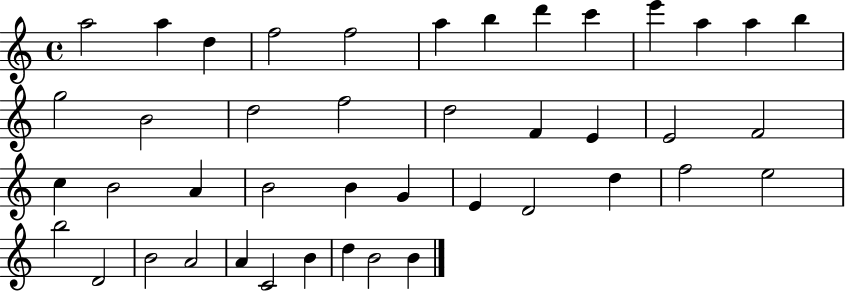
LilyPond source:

{
  \clef treble
  \time 4/4
  \defaultTimeSignature
  \key c \major
  a''2 a''4 d''4 | f''2 f''2 | a''4 b''4 d'''4 c'''4 | e'''4 a''4 a''4 b''4 | \break g''2 b'2 | d''2 f''2 | d''2 f'4 e'4 | e'2 f'2 | \break c''4 b'2 a'4 | b'2 b'4 g'4 | e'4 d'2 d''4 | f''2 e''2 | \break b''2 d'2 | b'2 a'2 | a'4 c'2 b'4 | d''4 b'2 b'4 | \break \bar "|."
}